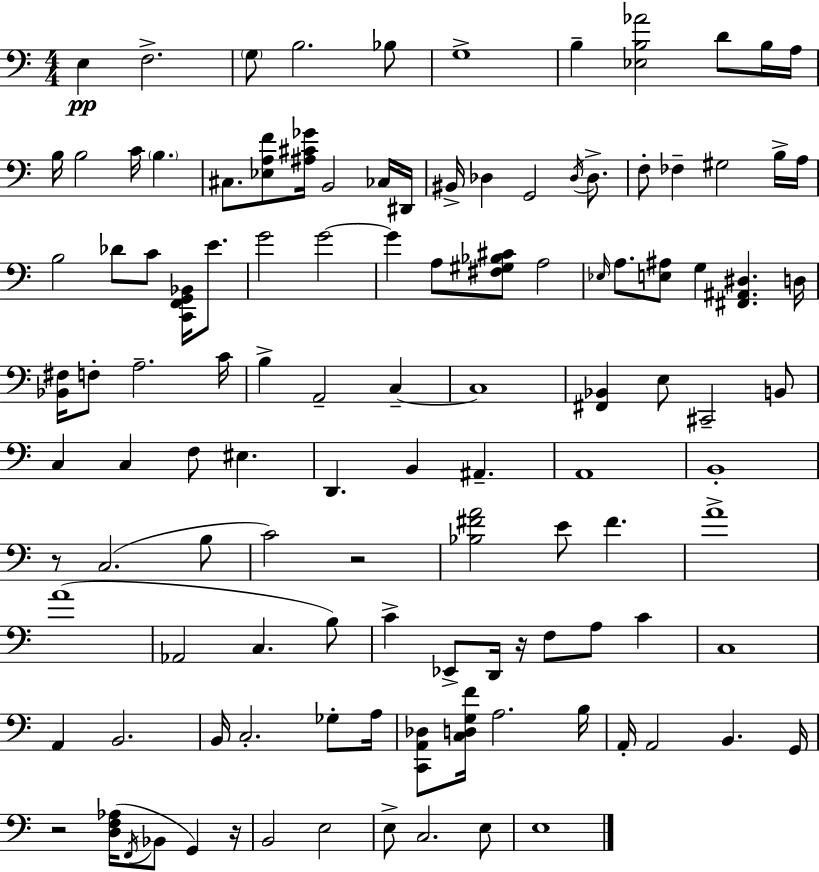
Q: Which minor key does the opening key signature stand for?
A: A minor